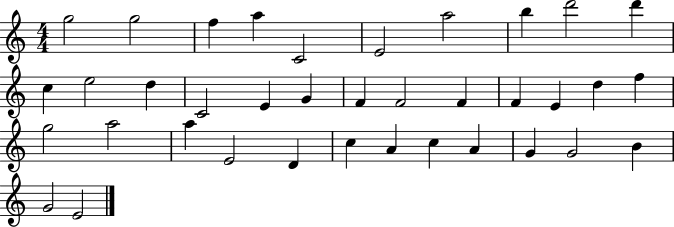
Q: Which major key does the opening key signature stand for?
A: C major